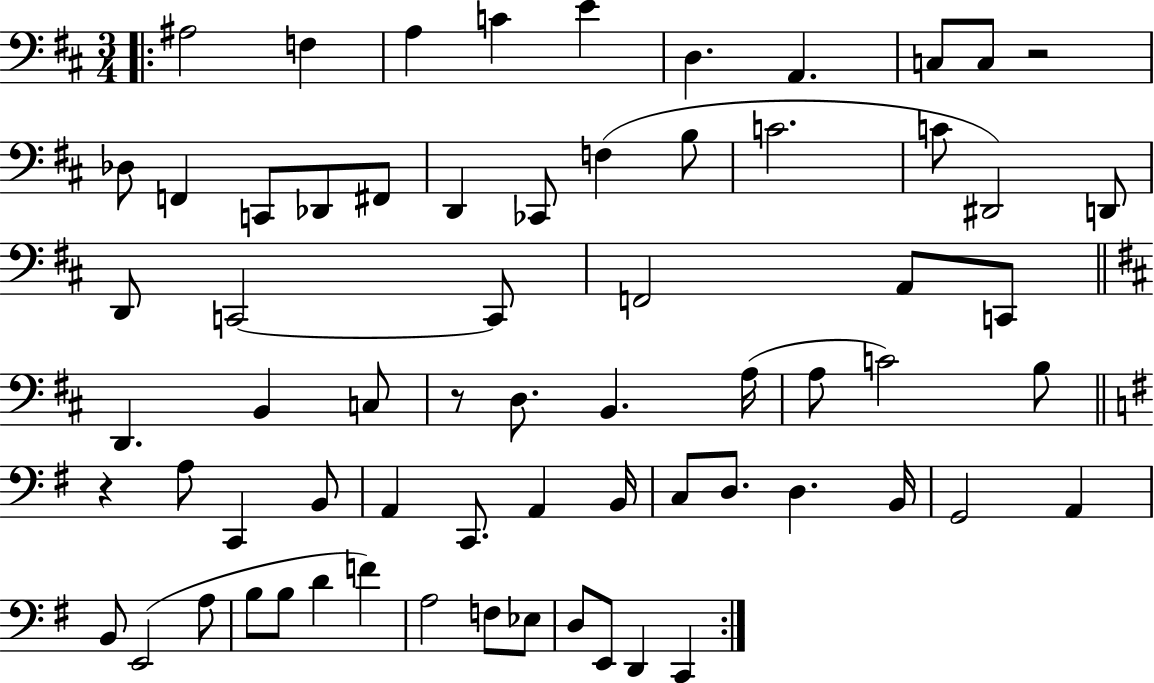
{
  \clef bass
  \numericTimeSignature
  \time 3/4
  \key d \major
  \repeat volta 2 { \bar ".|:" ais2 f4 | a4 c'4 e'4 | d4. a,4. | c8 c8 r2 | \break des8 f,4 c,8 des,8 fis,8 | d,4 ces,8 f4( b8 | c'2. | c'8 dis,2) d,8 | \break d,8 c,2~ c,8 | f,2 a,8 c,8 | \bar "||" \break \key d \major d,4. b,4 c8 | r8 d8. b,4. a16( | a8 c'2) b8 | \bar "||" \break \key e \minor r4 a8 c,4 b,8 | a,4 c,8. a,4 b,16 | c8 d8. d4. b,16 | g,2 a,4 | \break b,8 e,2( a8 | b8 b8 d'4 f'4) | a2 f8 ees8 | d8 e,8 d,4 c,4 | \break }
}